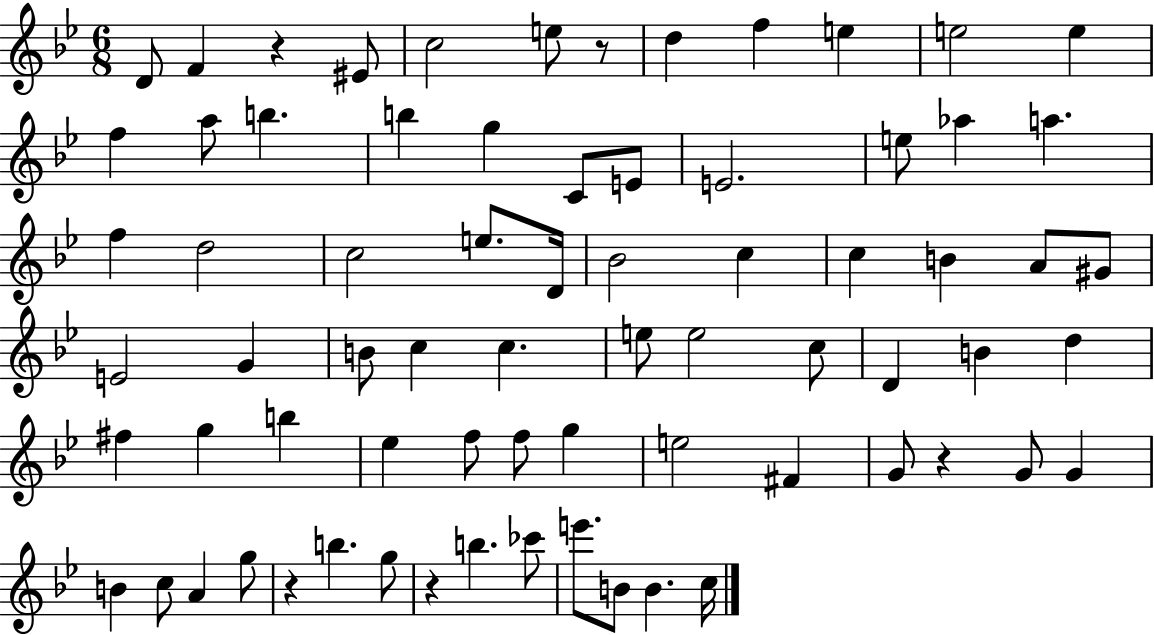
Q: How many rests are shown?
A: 5